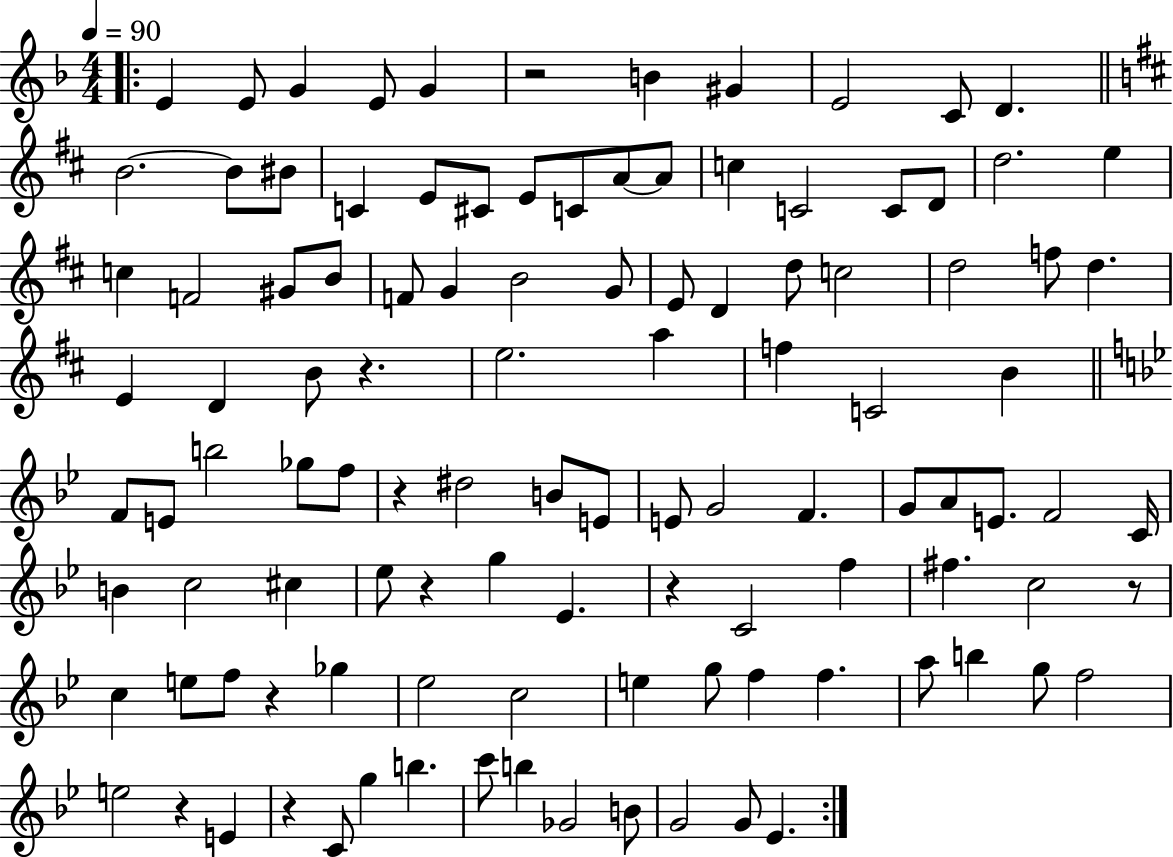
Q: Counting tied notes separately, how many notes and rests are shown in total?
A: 110